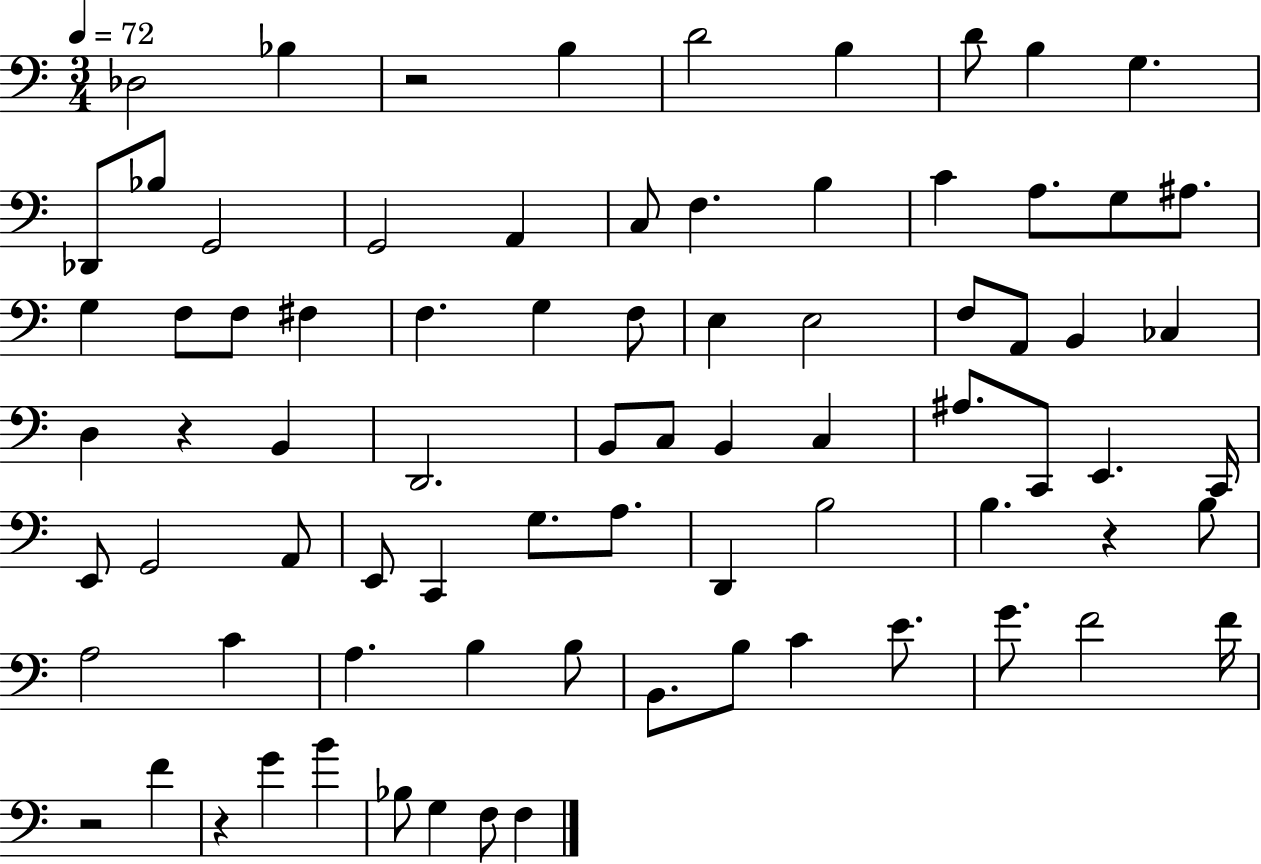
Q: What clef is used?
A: bass